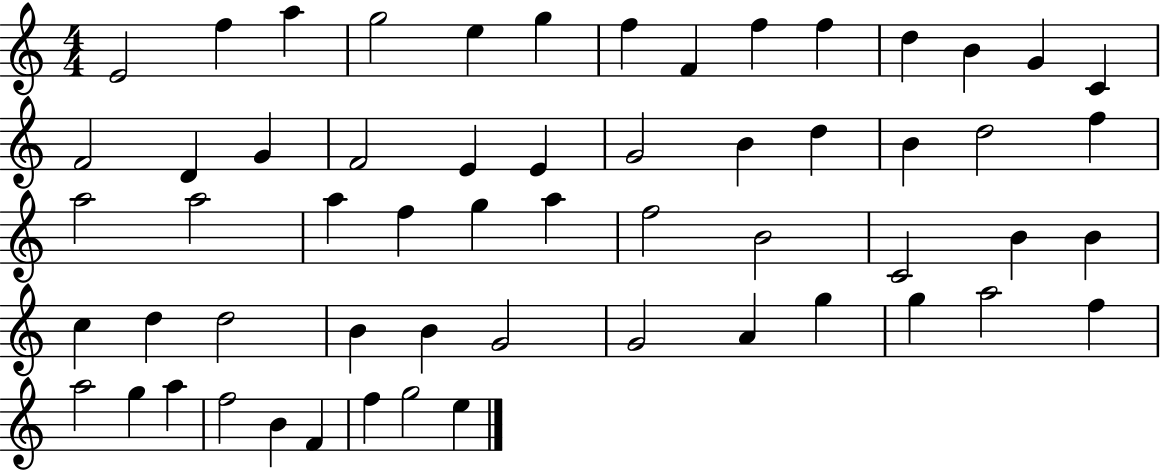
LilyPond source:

{
  \clef treble
  \numericTimeSignature
  \time 4/4
  \key c \major
  e'2 f''4 a''4 | g''2 e''4 g''4 | f''4 f'4 f''4 f''4 | d''4 b'4 g'4 c'4 | \break f'2 d'4 g'4 | f'2 e'4 e'4 | g'2 b'4 d''4 | b'4 d''2 f''4 | \break a''2 a''2 | a''4 f''4 g''4 a''4 | f''2 b'2 | c'2 b'4 b'4 | \break c''4 d''4 d''2 | b'4 b'4 g'2 | g'2 a'4 g''4 | g''4 a''2 f''4 | \break a''2 g''4 a''4 | f''2 b'4 f'4 | f''4 g''2 e''4 | \bar "|."
}